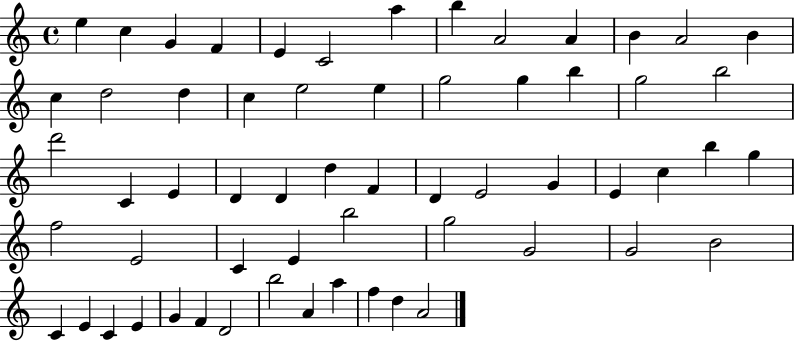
E5/q C5/q G4/q F4/q E4/q C4/h A5/q B5/q A4/h A4/q B4/q A4/h B4/q C5/q D5/h D5/q C5/q E5/h E5/q G5/h G5/q B5/q G5/h B5/h D6/h C4/q E4/q D4/q D4/q D5/q F4/q D4/q E4/h G4/q E4/q C5/q B5/q G5/q F5/h E4/h C4/q E4/q B5/h G5/h G4/h G4/h B4/h C4/q E4/q C4/q E4/q G4/q F4/q D4/h B5/h A4/q A5/q F5/q D5/q A4/h